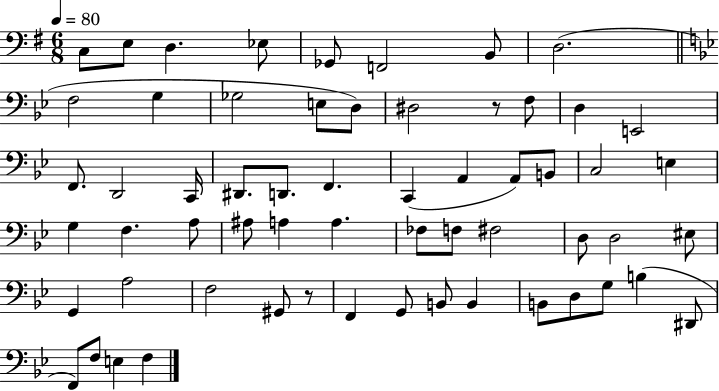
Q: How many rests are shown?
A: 2